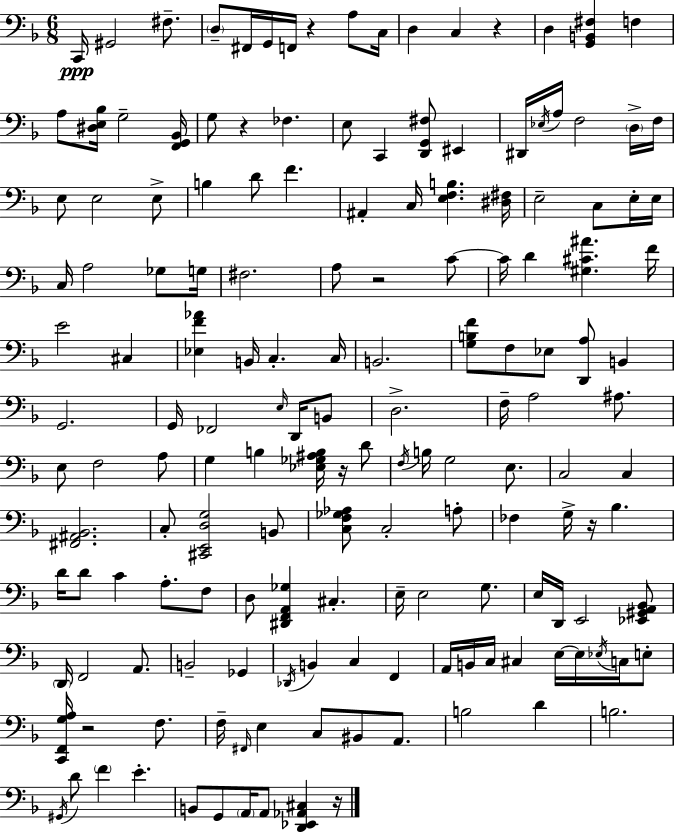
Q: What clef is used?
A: bass